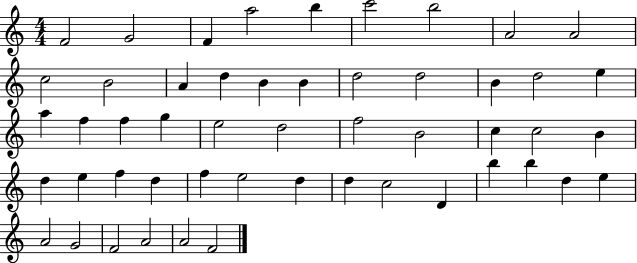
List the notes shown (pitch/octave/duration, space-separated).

F4/h G4/h F4/q A5/h B5/q C6/h B5/h A4/h A4/h C5/h B4/h A4/q D5/q B4/q B4/q D5/h D5/h B4/q D5/h E5/q A5/q F5/q F5/q G5/q E5/h D5/h F5/h B4/h C5/q C5/h B4/q D5/q E5/q F5/q D5/q F5/q E5/h D5/q D5/q C5/h D4/q B5/q B5/q D5/q E5/q A4/h G4/h F4/h A4/h A4/h F4/h